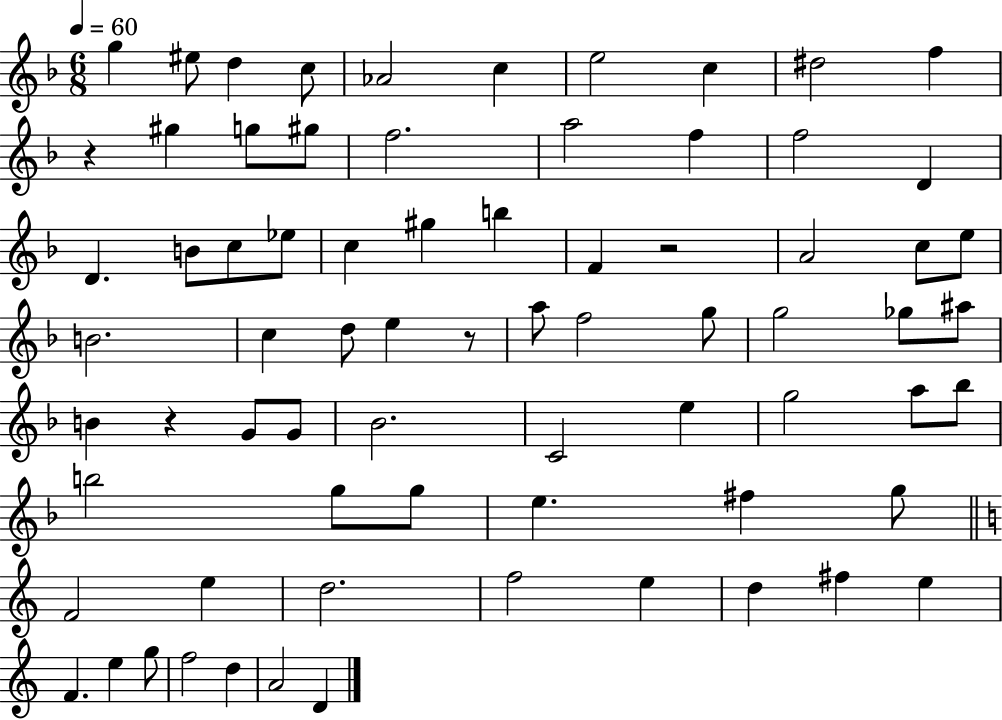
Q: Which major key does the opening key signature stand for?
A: F major